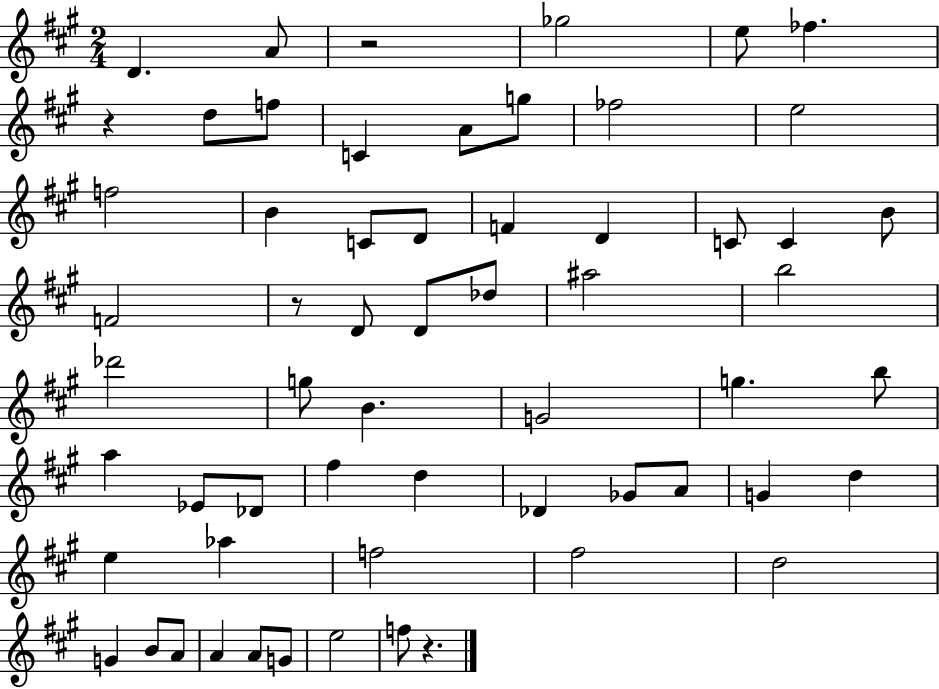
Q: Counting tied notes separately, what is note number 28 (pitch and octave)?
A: Db6